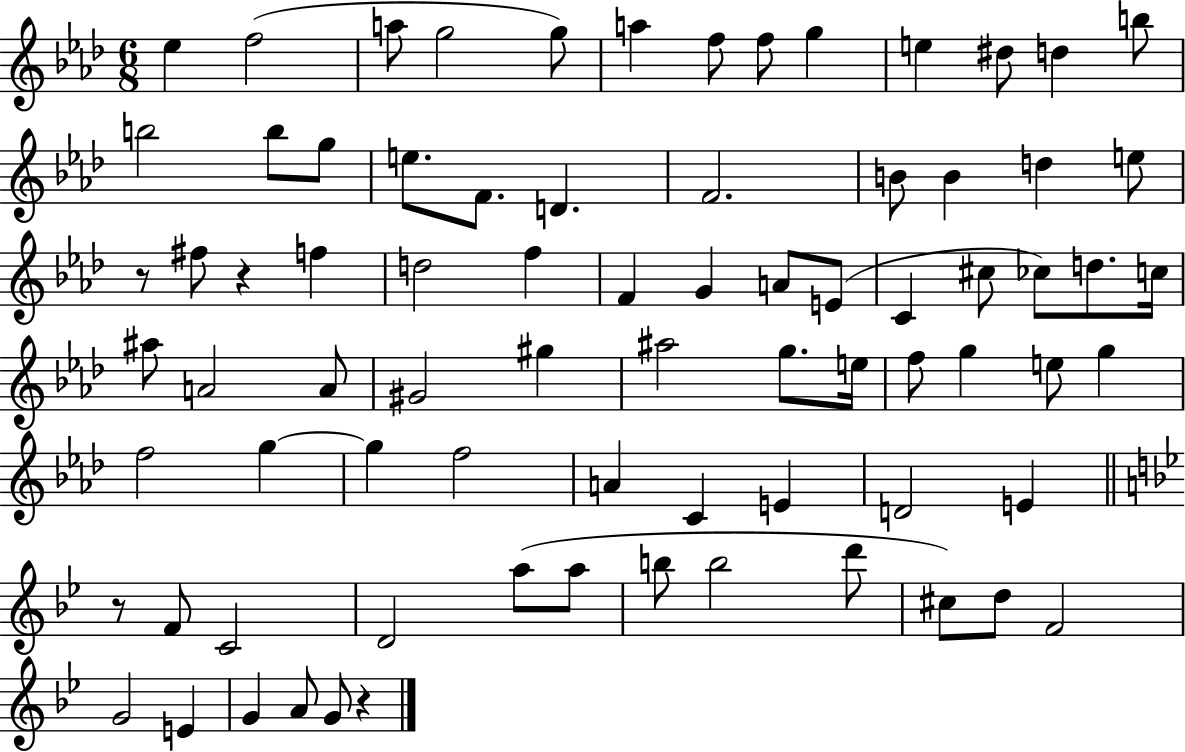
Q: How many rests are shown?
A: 4